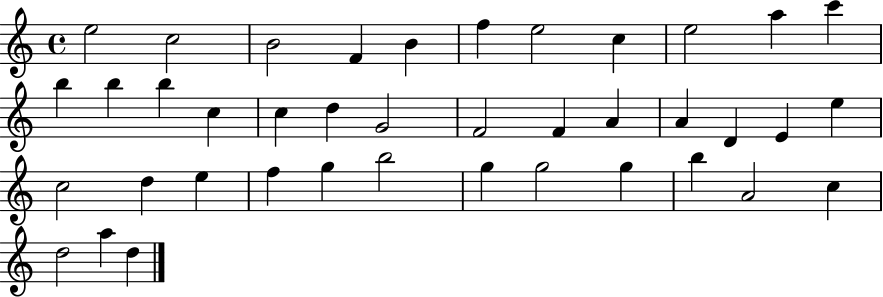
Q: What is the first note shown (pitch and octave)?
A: E5